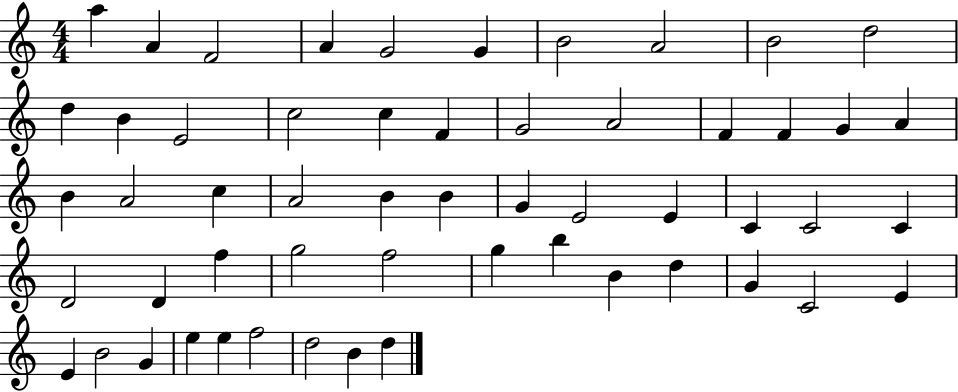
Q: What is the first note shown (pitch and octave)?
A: A5